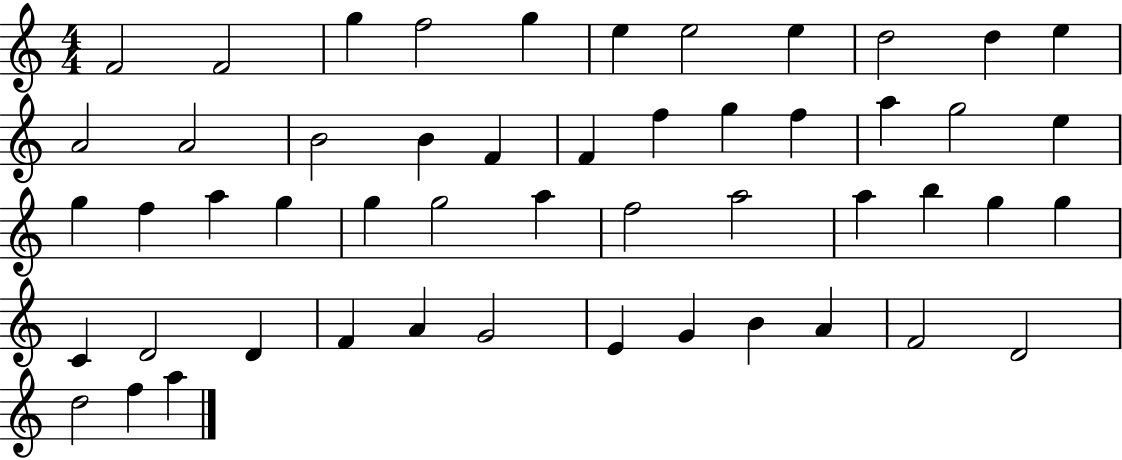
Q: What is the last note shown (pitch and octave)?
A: A5